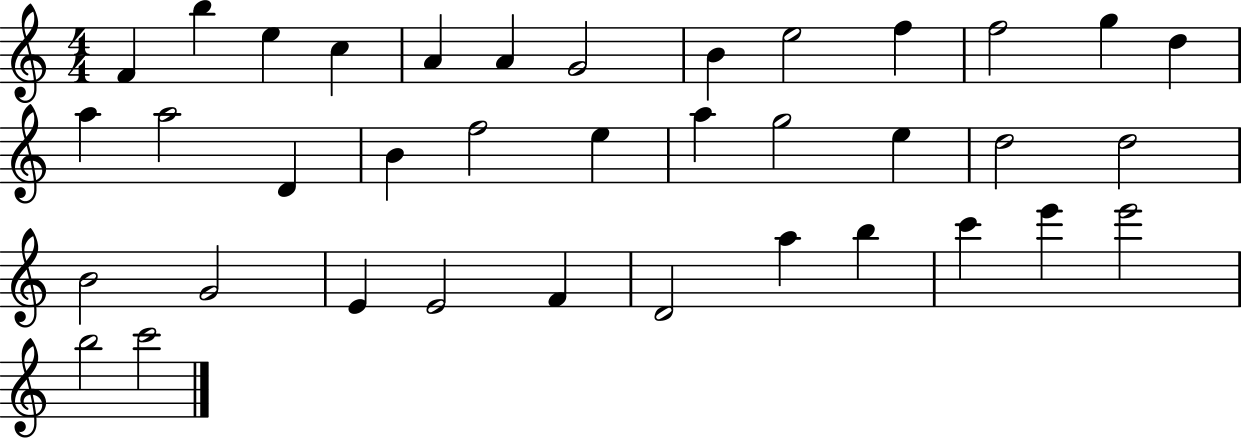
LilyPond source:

{
  \clef treble
  \numericTimeSignature
  \time 4/4
  \key c \major
  f'4 b''4 e''4 c''4 | a'4 a'4 g'2 | b'4 e''2 f''4 | f''2 g''4 d''4 | \break a''4 a''2 d'4 | b'4 f''2 e''4 | a''4 g''2 e''4 | d''2 d''2 | \break b'2 g'2 | e'4 e'2 f'4 | d'2 a''4 b''4 | c'''4 e'''4 e'''2 | \break b''2 c'''2 | \bar "|."
}